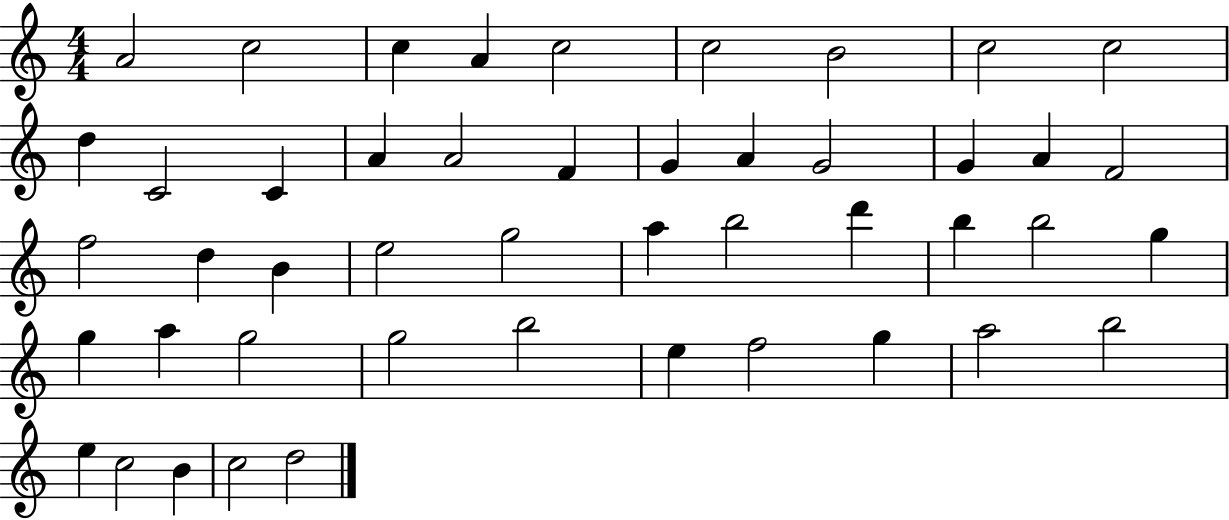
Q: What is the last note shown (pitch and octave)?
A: D5